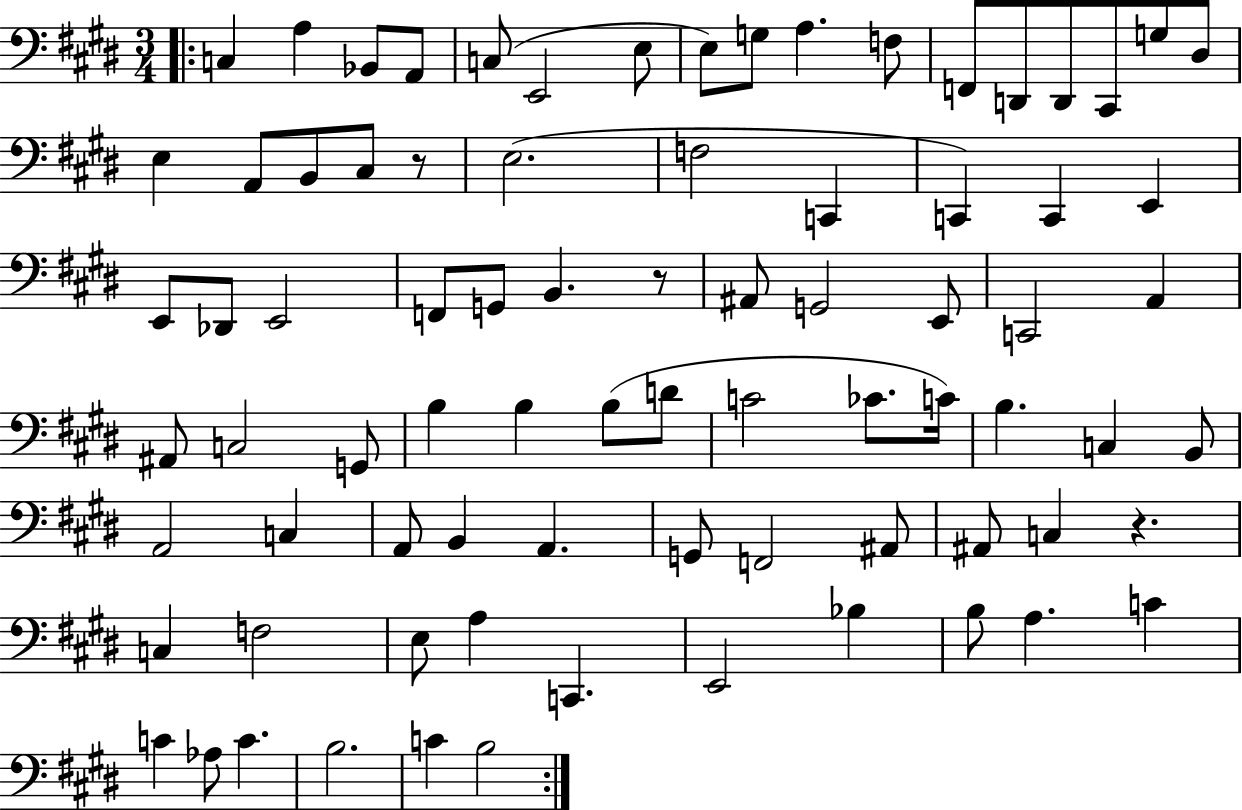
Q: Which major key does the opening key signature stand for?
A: E major